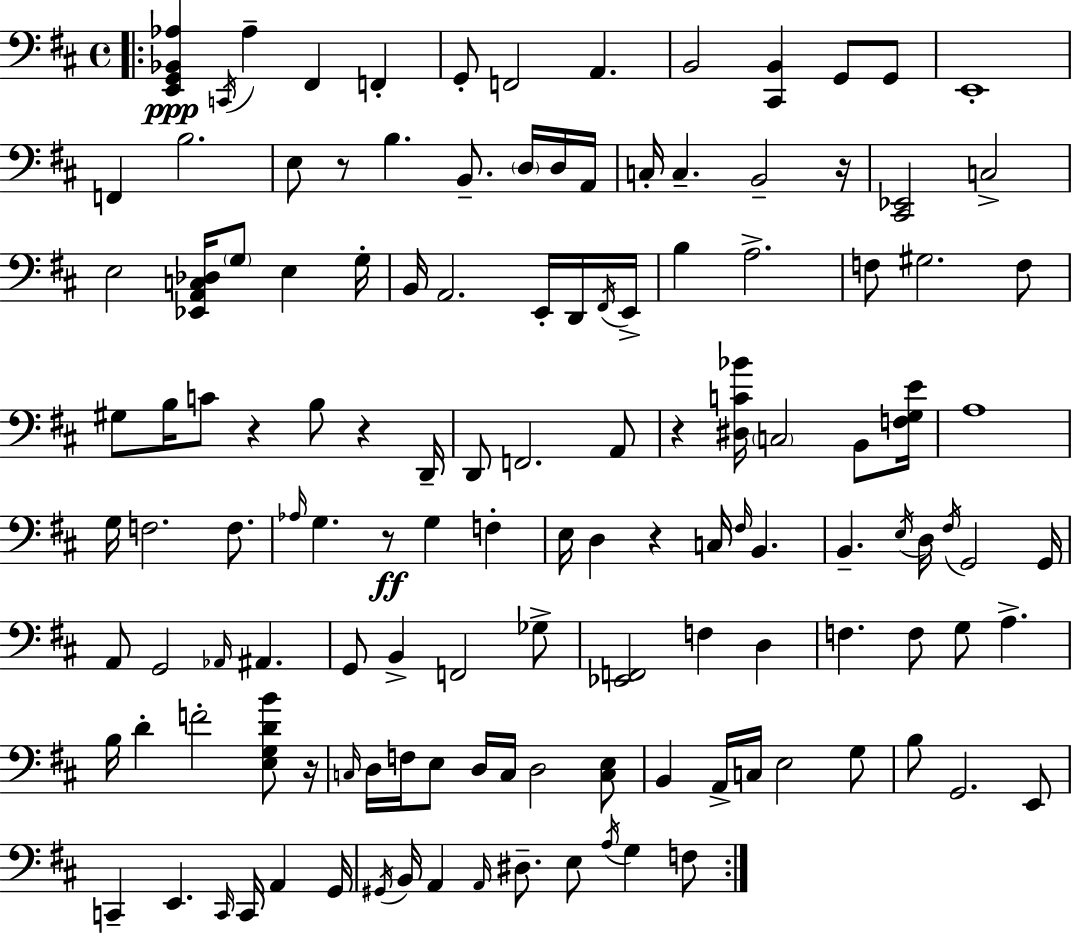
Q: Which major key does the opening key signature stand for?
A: D major